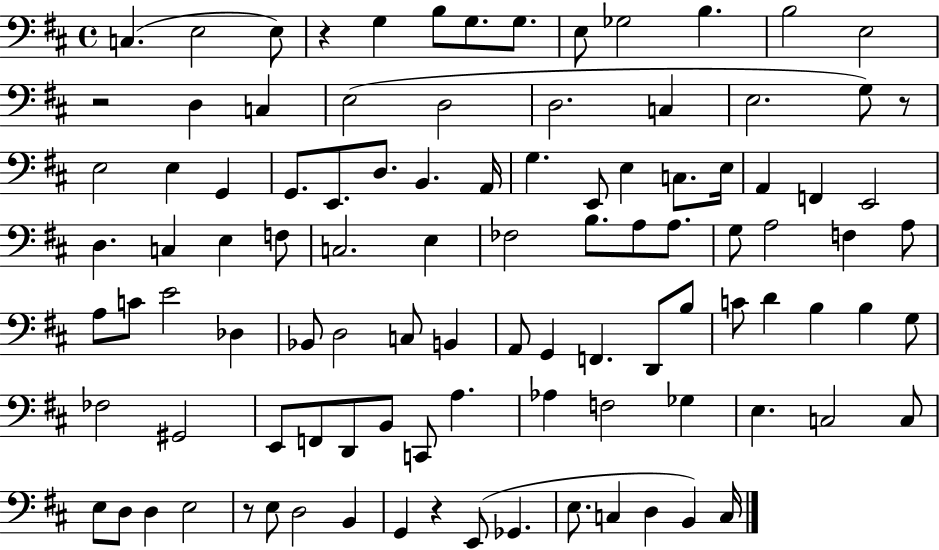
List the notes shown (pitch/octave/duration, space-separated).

C3/q. E3/h E3/e R/q G3/q B3/e G3/e. G3/e. E3/e Gb3/h B3/q. B3/h E3/h R/h D3/q C3/q E3/h D3/h D3/h. C3/q E3/h. G3/e R/e E3/h E3/q G2/q G2/e. E2/e. D3/e. B2/q. A2/s G3/q. E2/e E3/q C3/e. E3/s A2/q F2/q E2/h D3/q. C3/q E3/q F3/e C3/h. E3/q Fb3/h B3/e. A3/e A3/e. G3/e A3/h F3/q A3/e A3/e C4/e E4/h Db3/q Bb2/e D3/h C3/e B2/q A2/e G2/q F2/q. D2/e B3/e C4/e D4/q B3/q B3/q G3/e Fb3/h G#2/h E2/e F2/e D2/e B2/e C2/e A3/q. Ab3/q F3/h Gb3/q E3/q. C3/h C3/e E3/e D3/e D3/q E3/h R/e E3/e D3/h B2/q G2/q R/q E2/e Gb2/q. E3/e. C3/q D3/q B2/q C3/s